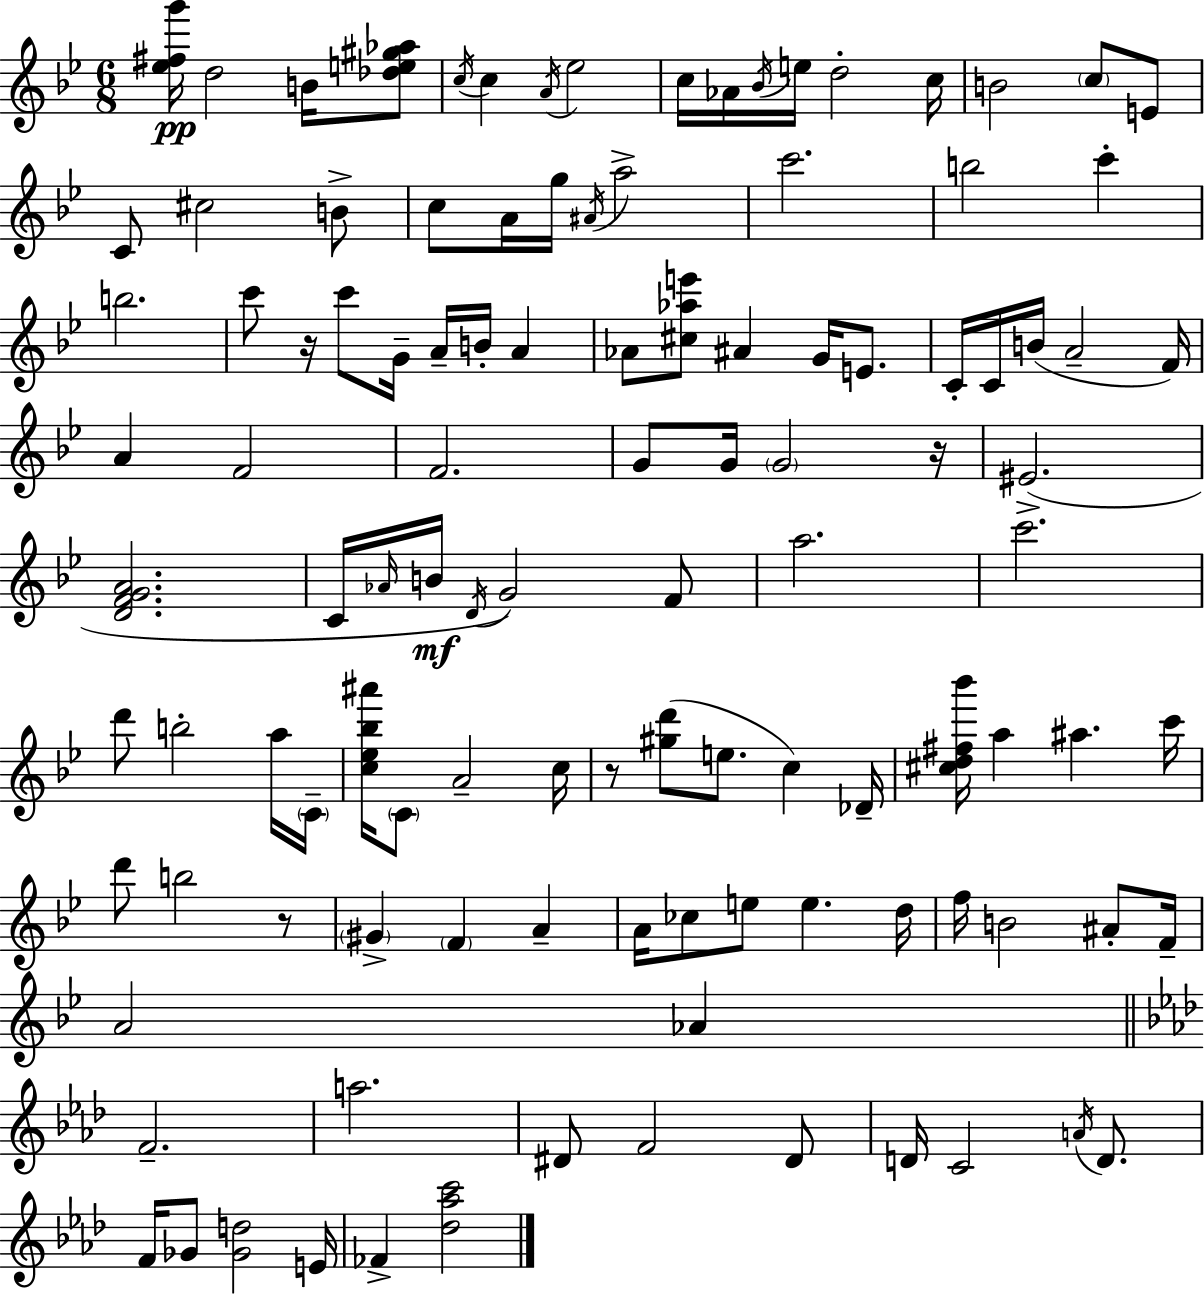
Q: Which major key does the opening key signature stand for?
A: Bb major